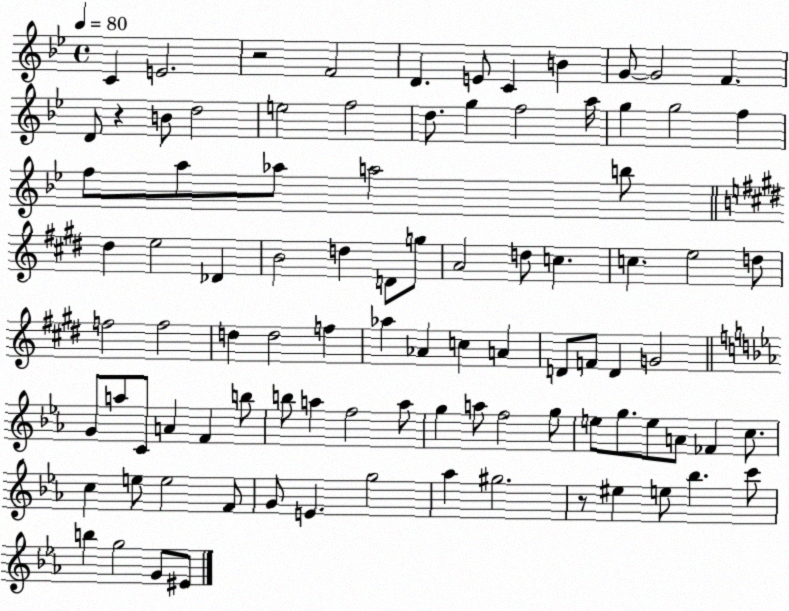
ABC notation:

X:1
T:
M:C
L:1/8
Q:1/4=80
K:Bb
C2 =E6 | z4 F4 | D3 =E C2 =B2 | G- G4 F3 |
D z2 =B d4 | =e4 f4 | d3/2 g2 f4 a/2 | g2 g4 f2 |
f a _a =a4 =b ||
K:E
d2 e4 _D2 | B4 =d2 =D =g | A4 =d =c3 | =c3 e4 =d |
=f4 =f4 | =d2 =d4 =f2 | _a2 _A2 =c2 =A2 | =D =F =D2 =G4 ||
K:Eb
G =a C =A2 F2 =b | =b =a2 f4 =a | g2 =a f4 g | =e g3/2 =e =A _F2 c3/2 |
c2 =e =e4 F | G =E3 g4 | a2 ^g6 | z ^e2 =e b3 c' |
=b2 g4 G ^E |]